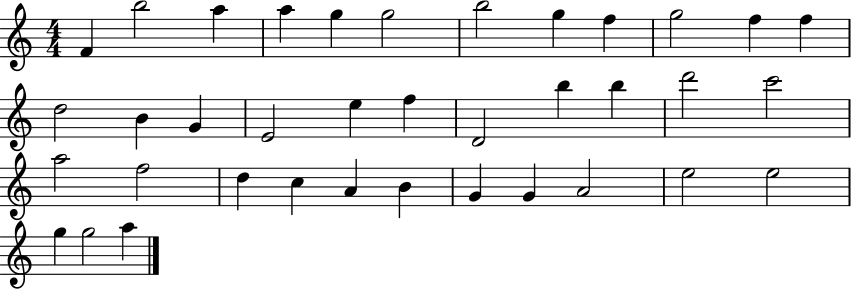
{
  \clef treble
  \numericTimeSignature
  \time 4/4
  \key c \major
  f'4 b''2 a''4 | a''4 g''4 g''2 | b''2 g''4 f''4 | g''2 f''4 f''4 | \break d''2 b'4 g'4 | e'2 e''4 f''4 | d'2 b''4 b''4 | d'''2 c'''2 | \break a''2 f''2 | d''4 c''4 a'4 b'4 | g'4 g'4 a'2 | e''2 e''2 | \break g''4 g''2 a''4 | \bar "|."
}